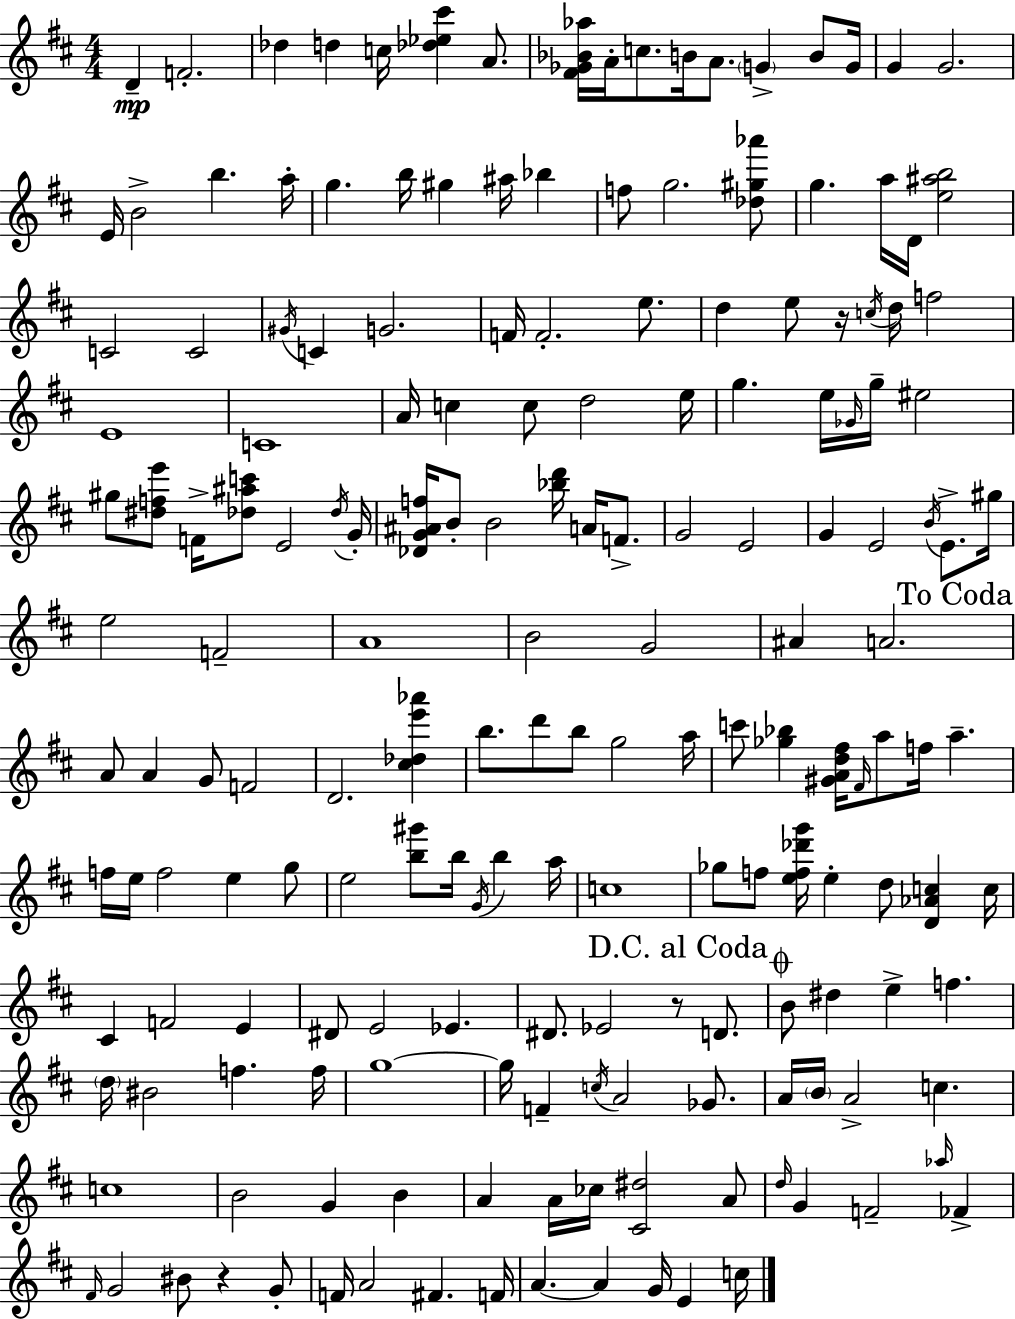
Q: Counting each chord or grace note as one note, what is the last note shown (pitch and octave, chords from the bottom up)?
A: C5